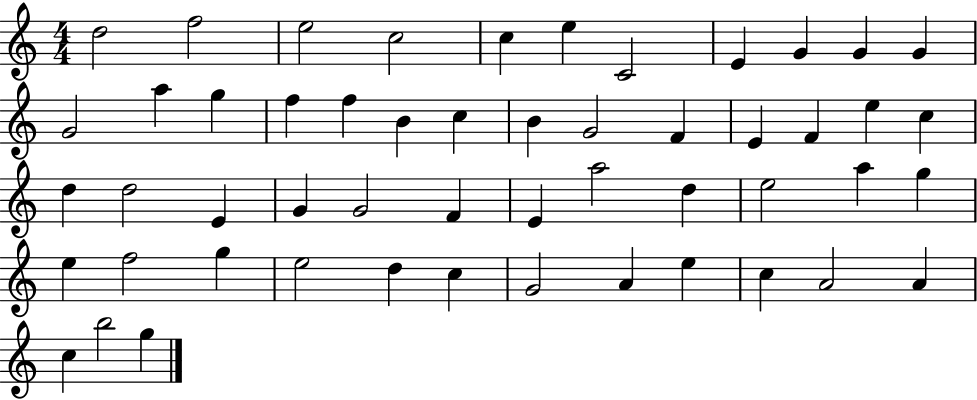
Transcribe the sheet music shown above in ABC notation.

X:1
T:
M:4/4
L:1/8
K:C
d4 f4 | e4 c4 | c2 e2 C4 | E2 G2 G2 G2 |
G4 a2 g2 | f2 f2 B2 c2 | B2 G4 F2 | E2 F2 e2 c2 |
d2 d4 E2 | G2 G4 F2 | E2 a4 d2 | e4 a2 g2 |
e2 f4 g2 | e4 d2 c2 | G4 A2 e2 | c2 A4 A2 |
c2 b4 g2 |]